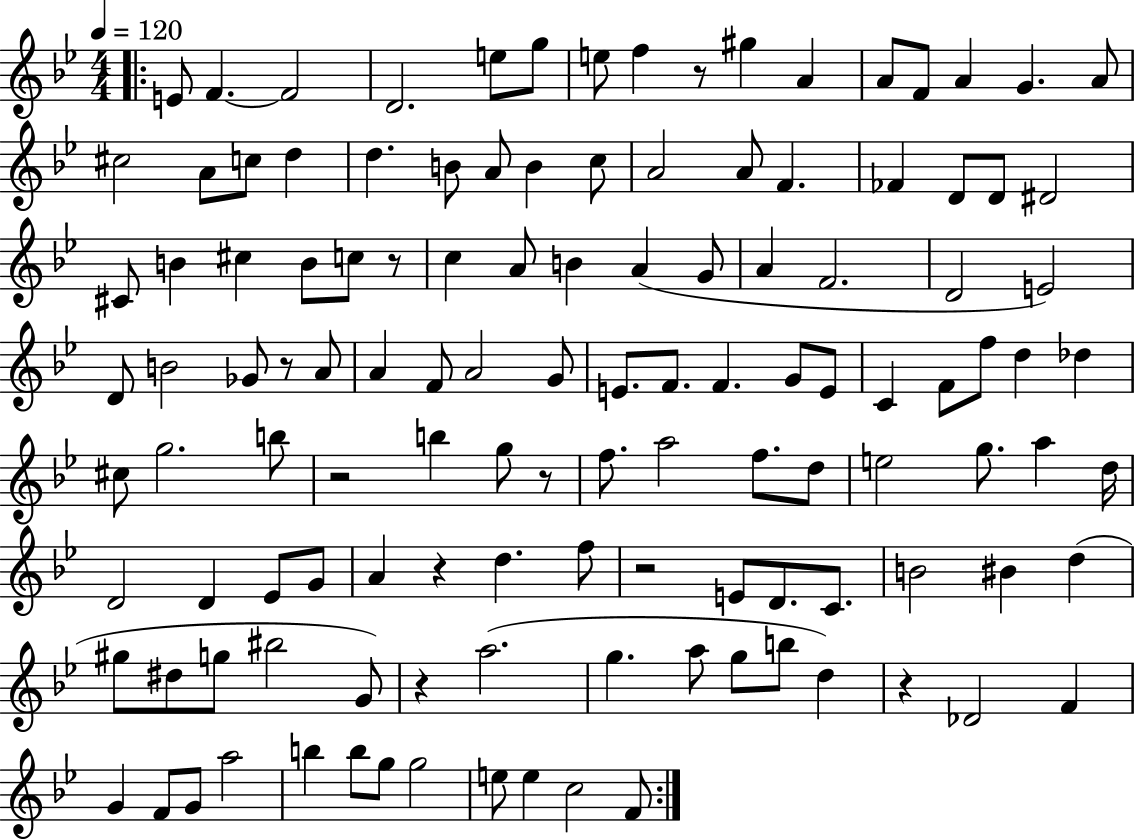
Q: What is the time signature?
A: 4/4